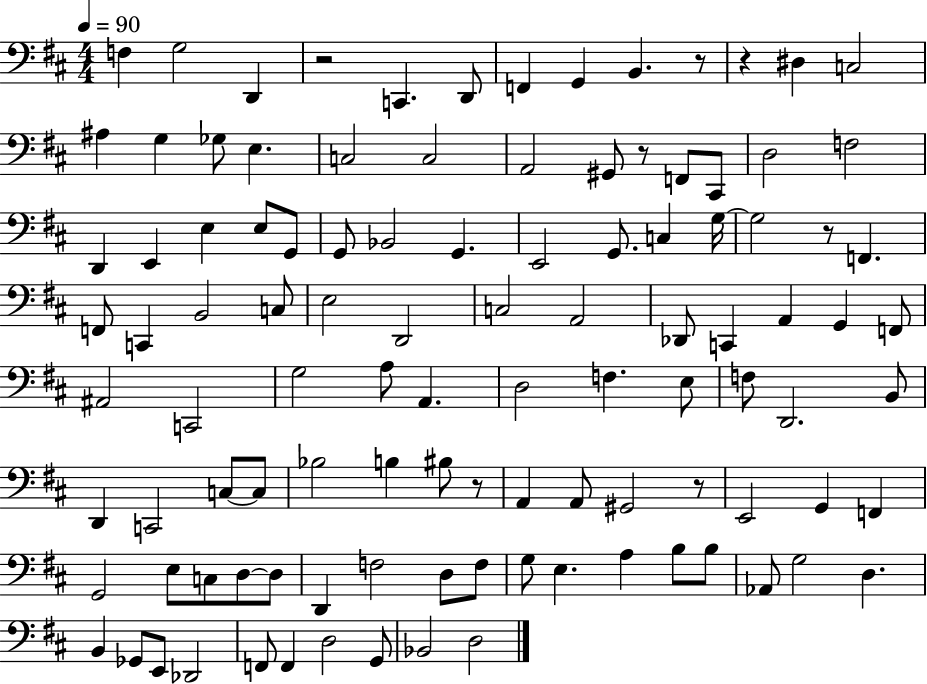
F3/q G3/h D2/q R/h C2/q. D2/e F2/q G2/q B2/q. R/e R/q D#3/q C3/h A#3/q G3/q Gb3/e E3/q. C3/h C3/h A2/h G#2/e R/e F2/e C#2/e D3/h F3/h D2/q E2/q E3/q E3/e G2/e G2/e Bb2/h G2/q. E2/h G2/e. C3/q G3/s G3/h R/e F2/q. F2/e C2/q B2/h C3/e E3/h D2/h C3/h A2/h Db2/e C2/q A2/q G2/q F2/e A#2/h C2/h G3/h A3/e A2/q. D3/h F3/q. E3/e F3/e D2/h. B2/e D2/q C2/h C3/e C3/e Bb3/h B3/q B#3/e R/e A2/q A2/e G#2/h R/e E2/h G2/q F2/q G2/h E3/e C3/e D3/e D3/e D2/q F3/h D3/e F3/e G3/e E3/q. A3/q B3/e B3/e Ab2/e G3/h D3/q. B2/q Gb2/e E2/e Db2/h F2/e F2/q D3/h G2/e Bb2/h D3/h